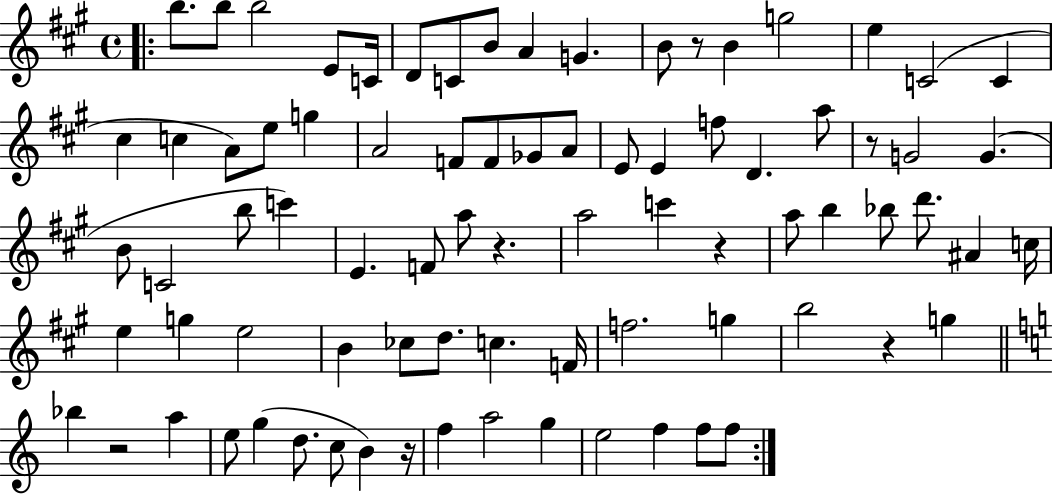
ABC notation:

X:1
T:
M:C
L:1/8
K:A
|: b3/2 b b4 E =C/2 | D =C B A2 =G3 | B z B2 =g4 | e2 (=C4 =C2 |
c2 =c2 A) e =g2 | A4 =F =F _G A | E E2 =f D3 a | z =G4 (=G3 |
B =C4 b =c'2) | E3 =F a z3 | a4 =c'2 z2 | a b2 _b d'3/2 ^A2 =c/2 |
e2 =g2 e4 | B2 _c d3/2 =c3 =F/2 | =f6 =g2 | b4 z2 =g2 ||
K:Am
_b2 z4 a2 | e (g2 d3/2 c B2) z/2 | f2 a4 g2 | e4 f2 f f :|